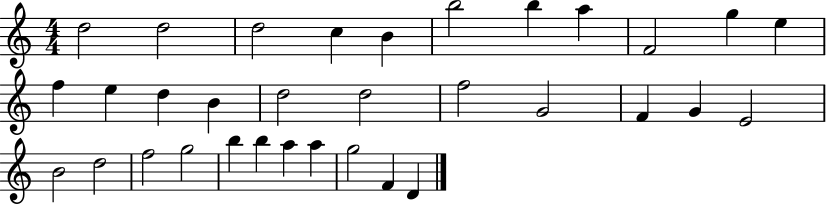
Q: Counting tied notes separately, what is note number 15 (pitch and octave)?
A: B4